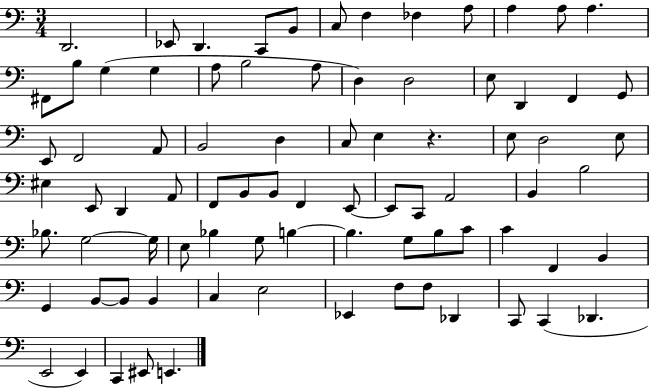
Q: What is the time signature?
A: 3/4